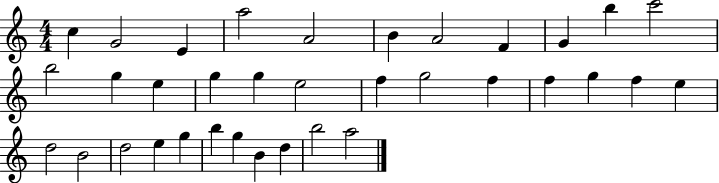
C5/q G4/h E4/q A5/h A4/h B4/q A4/h F4/q G4/q B5/q C6/h B5/h G5/q E5/q G5/q G5/q E5/h F5/q G5/h F5/q F5/q G5/q F5/q E5/q D5/h B4/h D5/h E5/q G5/q B5/q G5/q B4/q D5/q B5/h A5/h